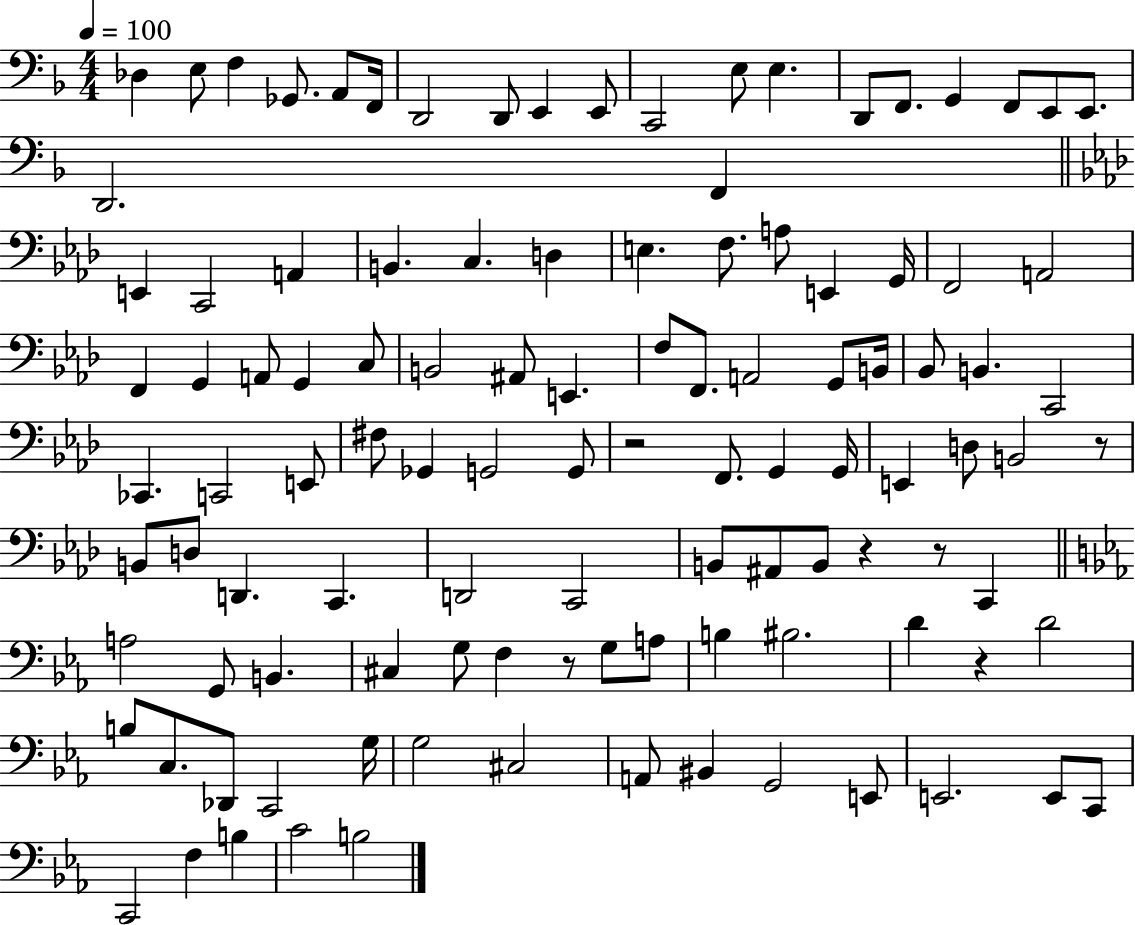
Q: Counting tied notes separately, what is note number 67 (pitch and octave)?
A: C2